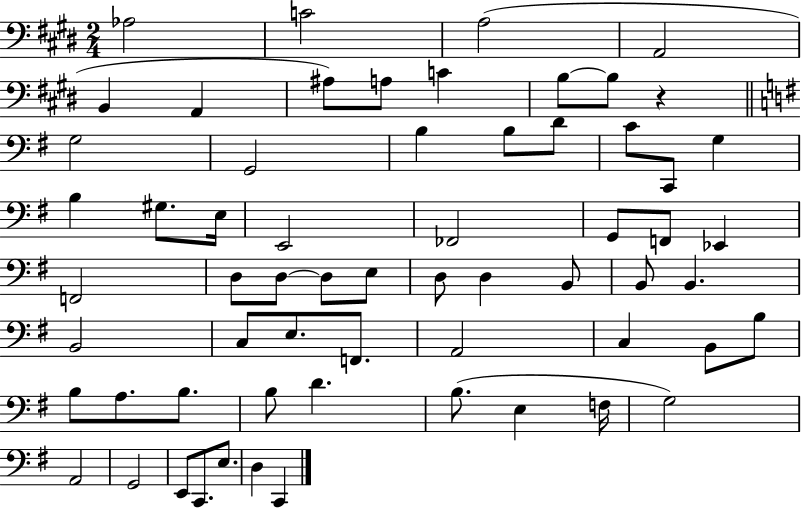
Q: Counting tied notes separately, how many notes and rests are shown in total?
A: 62